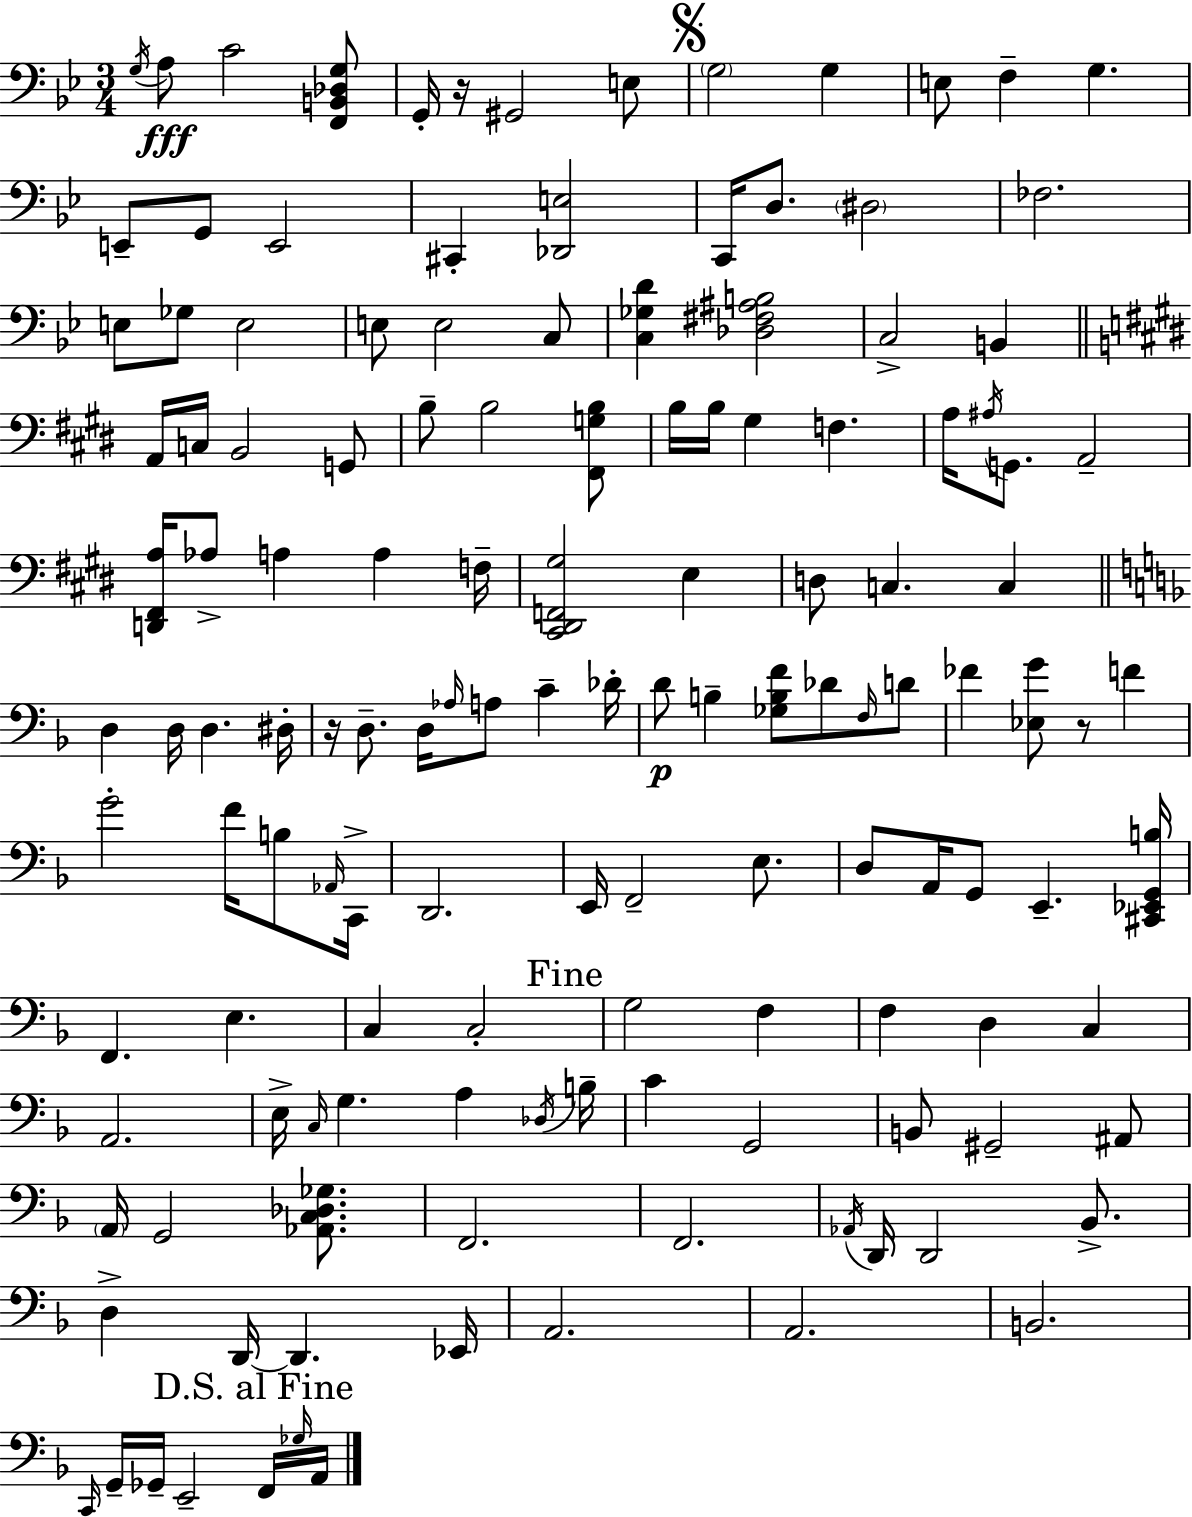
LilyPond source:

{
  \clef bass
  \numericTimeSignature
  \time 3/4
  \key g \minor
  \acciaccatura { g16 }\fff a8 c'2 <f, b, des g>8 | g,16-. r16 gis,2 e8 | \mark \markup { \musicglyph "scripts.segno" } \parenthesize g2 g4 | e8 f4-- g4. | \break e,8-- g,8 e,2 | cis,4-. <des, e>2 | c,16 d8. \parenthesize dis2 | fes2. | \break e8 ges8 e2 | e8 e2 c8 | <c ges d'>4 <des fis ais b>2 | c2-> b,4 | \break \bar "||" \break \key e \major a,16 c16 b,2 g,8 | b8-- b2 <fis, g b>8 | b16 b16 gis4 f4. | a16 \acciaccatura { ais16 } g,8. a,2-- | \break <d, fis, a>16 aes8-> a4 a4 f16-- | <cis, dis, f, gis>2 e4 | d8 c4. c4 | \bar "||" \break \key f \major d4 d16 d4. dis16-. | r16 d8.-- d16 \grace { aes16 } a8 c'4-- des'16-. | d'8\p b4-- <ges b f'>8 des'8 \grace { f16 } d'8 | fes'4 <ees g'>8 r8 f'4 | \break g'2-. f'16 b8 \grace { aes,16 } c,16-> | d,2. | e,16 f,2-- e8. | d8 a,16 g,8 e,4.-- <cis, ees, g, b>16 | \break f,4. e4. | c4 c2-. | \once \override Score.RehearsalMark.break-visibility = #begin-of-line-invisible \once \override Score.RehearsalMark.self-alignment-X = #RIGHT \mark "Fine" g2 f4 | f4 d4 c4 | \break a,2. | e16-> \grace { c16 } g4. a4 \acciaccatura { des16 } b16-- | c'4 g,2 | b,8 gis,2-- ais,8 | \break \parenthesize a,16 g,2 <aes, c des ges>8. | f,2. | f,2. | \acciaccatura { aes,16 } d,16 d,2 bes,8.-> | \break d4-> d,16~ d,4. ees,16 | a,2. | a,2. | b,2. | \break \grace { c,16 } g,16-- ges,16-- e,2-- f,16 \grace { ges16 } a,16 | \once \override Score.RehearsalMark.break-visibility = #begin-of-line-invisible \once \override Score.RehearsalMark.self-alignment-X = #RIGHT \mark "D.S. al Fine" \bar "|."
}